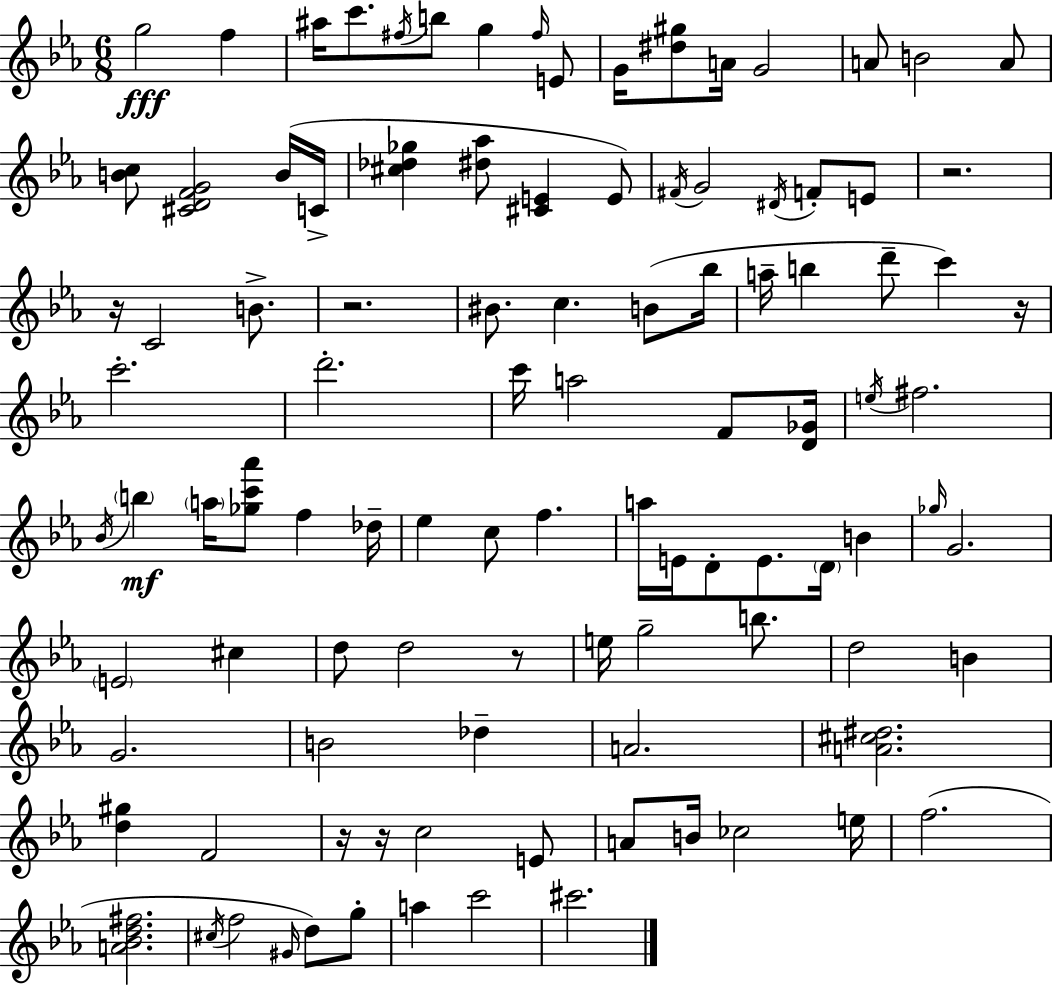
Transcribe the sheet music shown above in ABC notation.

X:1
T:
M:6/8
L:1/8
K:Eb
!fff!g4 f2 | ^a/2 c'3/2 {/^f/2} =b g2 {^f/2} =E | G/2 [^d^g] =A/2 =G4 | =A =B4 =A |
[=Bc] [^CDFG]4 (=B/2 !accent!=C/2 | [^c_d_g]2 [^da] [^C=E]2 =E) | {/^F/2} G4 {/^D/2} .=F =E | z6 |
z/2 C4 !accent!=B3/2 | z6 | ^B3/2 c3 (=B _b/2 | !tenuto!=a/2 =b2 !tenuto!d' c'2) z/2 |
.c'6 | .d'6 | c'/2 =a4 F [D_G]/2 | {/=e/2} ^f6 |
{/B/2} !mf!=b2 =a/2 [_gc'_a'] f2 !tenuto!_d/2 | e2 c f3 | =a/2 =E/2 .D =E3/2 D/2 =B2 | {_g/2} =G6 |
=E4 ^c2 | d d4 z | =e/2 !tenuto!g4 =b3/2 | d4 =B2 |
G6 | =B4 !tenuto!_d2 | =A6 | [=A^c^d]6 |
[d^g]2 F4 | z/2 z/2 c4 =E | =A =B/2 _c4 =e/2 | (f6 |
[=ABd^f]6 | {/^c/2} f4 {^G/2} d) .=g | =a2 c'4 | ^c'6 |]